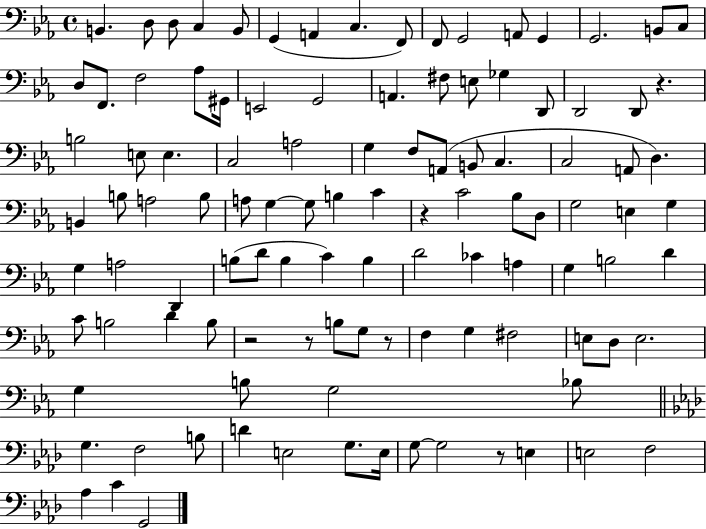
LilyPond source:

{
  \clef bass
  \time 4/4
  \defaultTimeSignature
  \key ees \major
  b,4. d8 d8 c4 b,8 | g,4( a,4 c4. f,8) | f,8 g,2 a,8 g,4 | g,2. b,8 c8 | \break d8 f,8. f2 aes8 gis,16 | e,2 g,2 | a,4. fis8 e8 ges4 d,8 | d,2 d,8 r4. | \break b2 e8 e4. | c2 a2 | g4 f8 a,8( b,8 c4. | c2 a,8 d4.) | \break b,4 b8 a2 b8 | a8 g4~ g8 b4 c'4 | r4 c'2 bes8 d8 | g2 e4 g4 | \break g4 a2 d,4 | b8( d'8 b4 c'4) b4 | d'2 ces'4 a4 | g4 b2 d'4 | \break c'8 b2 d'4 b8 | r2 r8 b8 g8 r8 | f4 g4 fis2 | e8 d8 e2. | \break g4 b8 g2 bes8 | \bar "||" \break \key aes \major g4. f2 b8 | d'4 e2 g8. e16 | g8~ g2 r8 e4 | e2 f2 | \break aes4 c'4 g,2 | \bar "|."
}